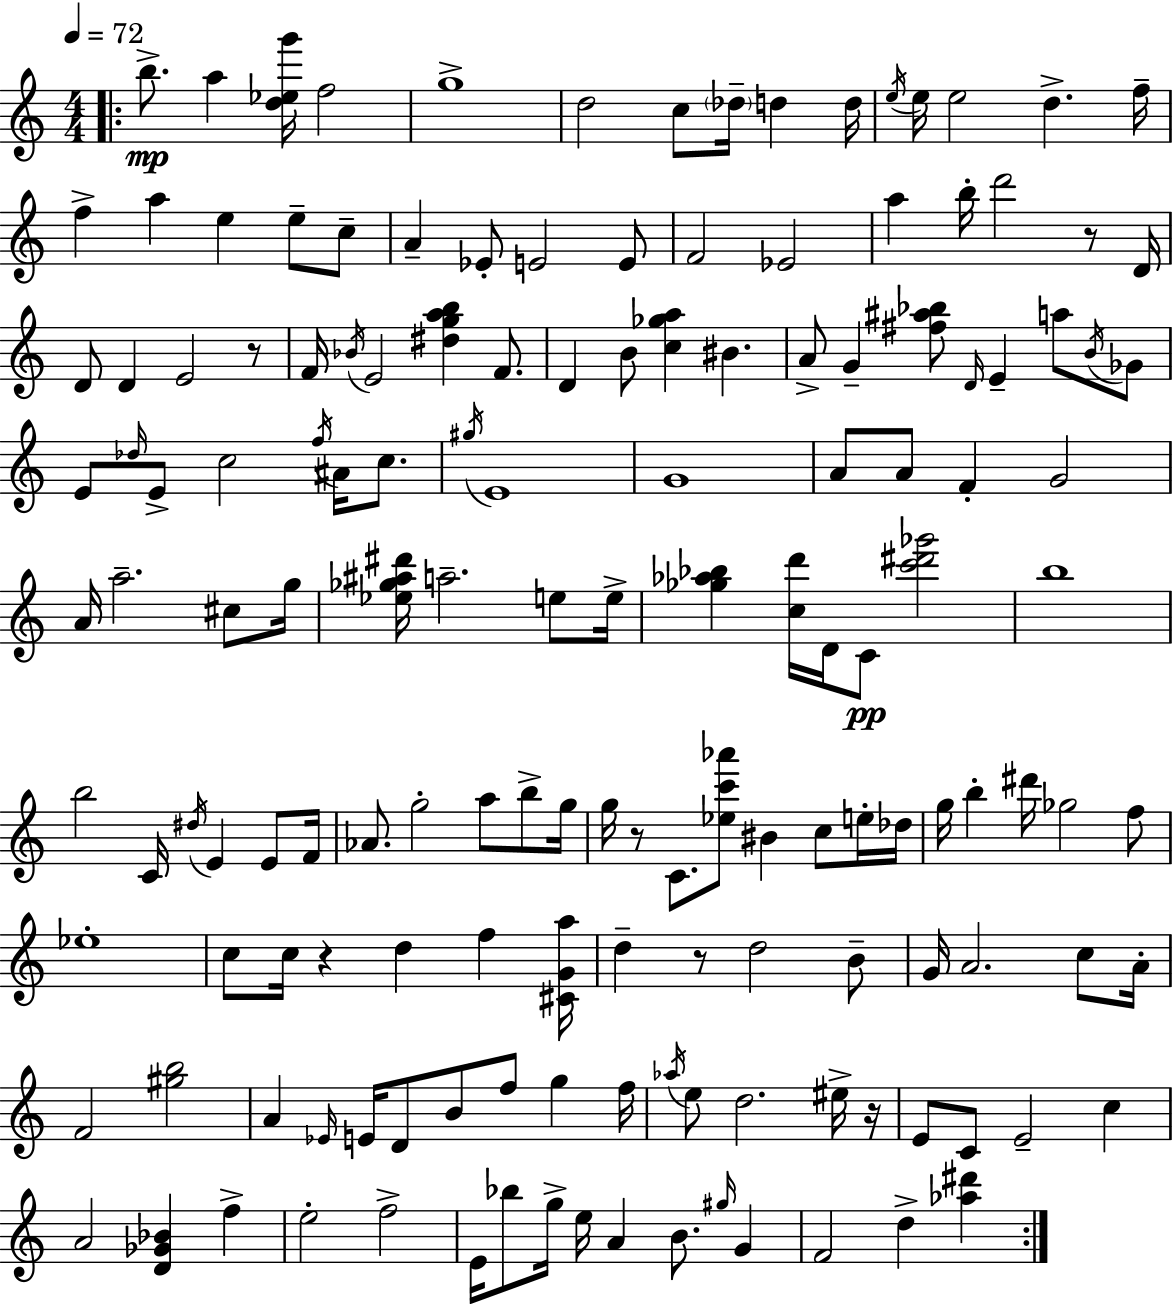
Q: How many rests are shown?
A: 6